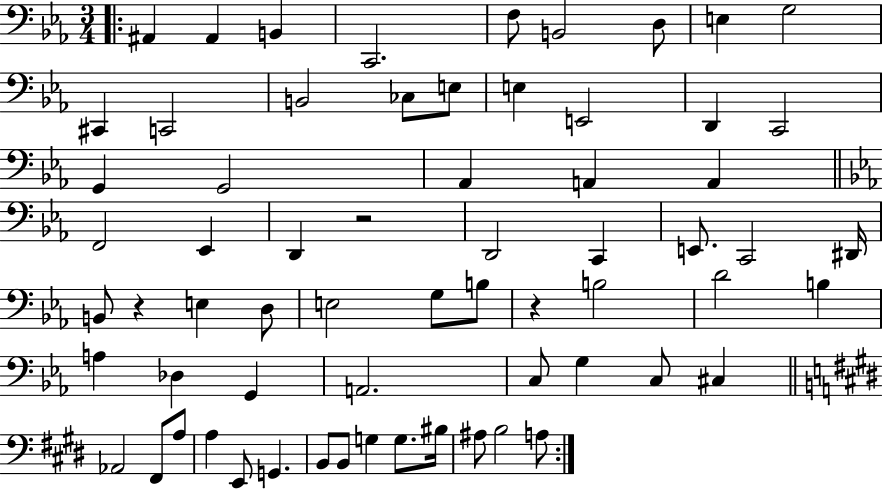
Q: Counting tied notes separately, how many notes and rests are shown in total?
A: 65